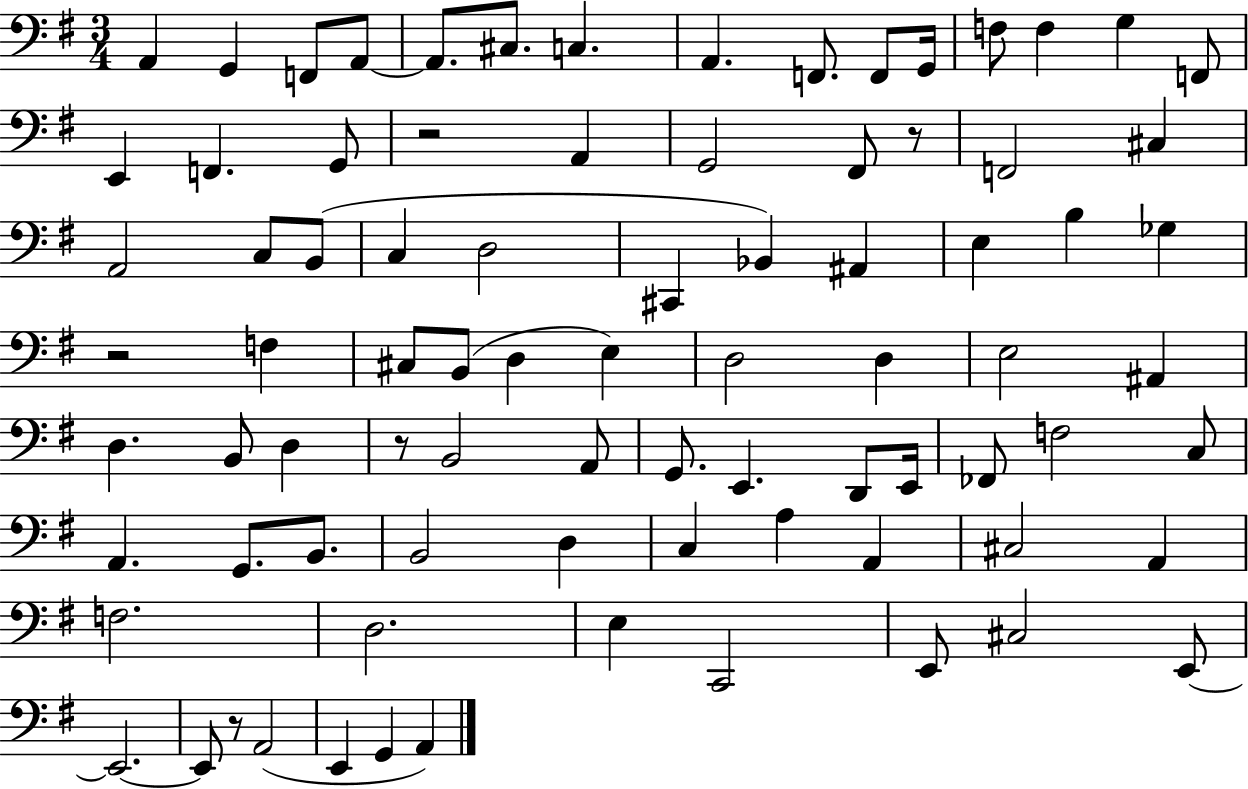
{
  \clef bass
  \numericTimeSignature
  \time 3/4
  \key g \major
  a,4 g,4 f,8 a,8~ | a,8. cis8. c4. | a,4. f,8. f,8 g,16 | f8 f4 g4 f,8 | \break e,4 f,4. g,8 | r2 a,4 | g,2 fis,8 r8 | f,2 cis4 | \break a,2 c8 b,8( | c4 d2 | cis,4 bes,4) ais,4 | e4 b4 ges4 | \break r2 f4 | cis8 b,8( d4 e4) | d2 d4 | e2 ais,4 | \break d4. b,8 d4 | r8 b,2 a,8 | g,8. e,4. d,8 e,16 | fes,8 f2 c8 | \break a,4. g,8. b,8. | b,2 d4 | c4 a4 a,4 | cis2 a,4 | \break f2. | d2. | e4 c,2 | e,8 cis2 e,8~ | \break e,2.~ | e,8 r8 a,2( | e,4 g,4 a,4) | \bar "|."
}